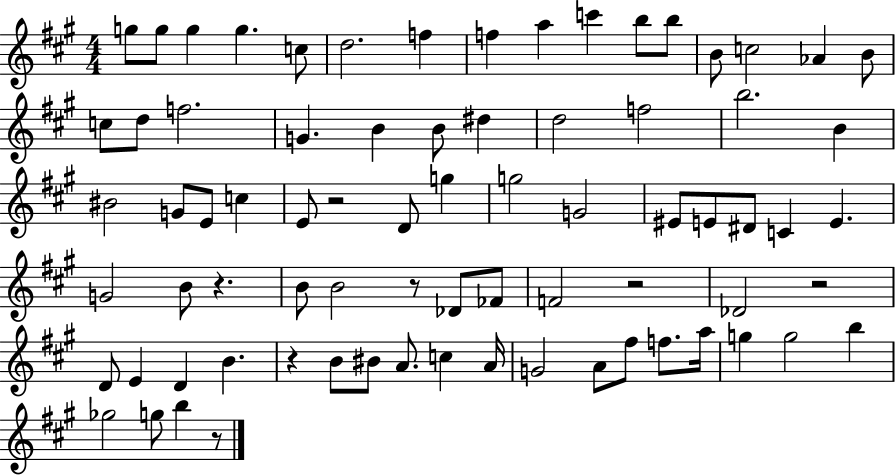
{
  \clef treble
  \numericTimeSignature
  \time 4/4
  \key a \major
  g''8 g''8 g''4 g''4. c''8 | d''2. f''4 | f''4 a''4 c'''4 b''8 b''8 | b'8 c''2 aes'4 b'8 | \break c''8 d''8 f''2. | g'4. b'4 b'8 dis''4 | d''2 f''2 | b''2. b'4 | \break bis'2 g'8 e'8 c''4 | e'8 r2 d'8 g''4 | g''2 g'2 | eis'8 e'8 dis'8 c'4 e'4. | \break g'2 b'8 r4. | b'8 b'2 r8 des'8 fes'8 | f'2 r2 | des'2 r2 | \break d'8 e'4 d'4 b'4. | r4 b'8 bis'8 a'8. c''4 a'16 | g'2 a'8 fis''8 f''8. a''16 | g''4 g''2 b''4 | \break ges''2 g''8 b''4 r8 | \bar "|."
}